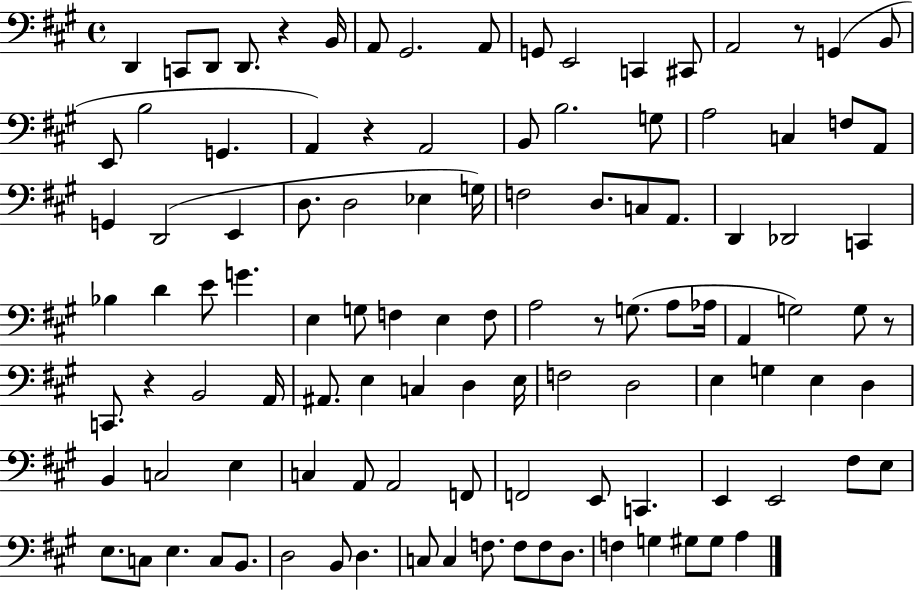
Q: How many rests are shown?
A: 6